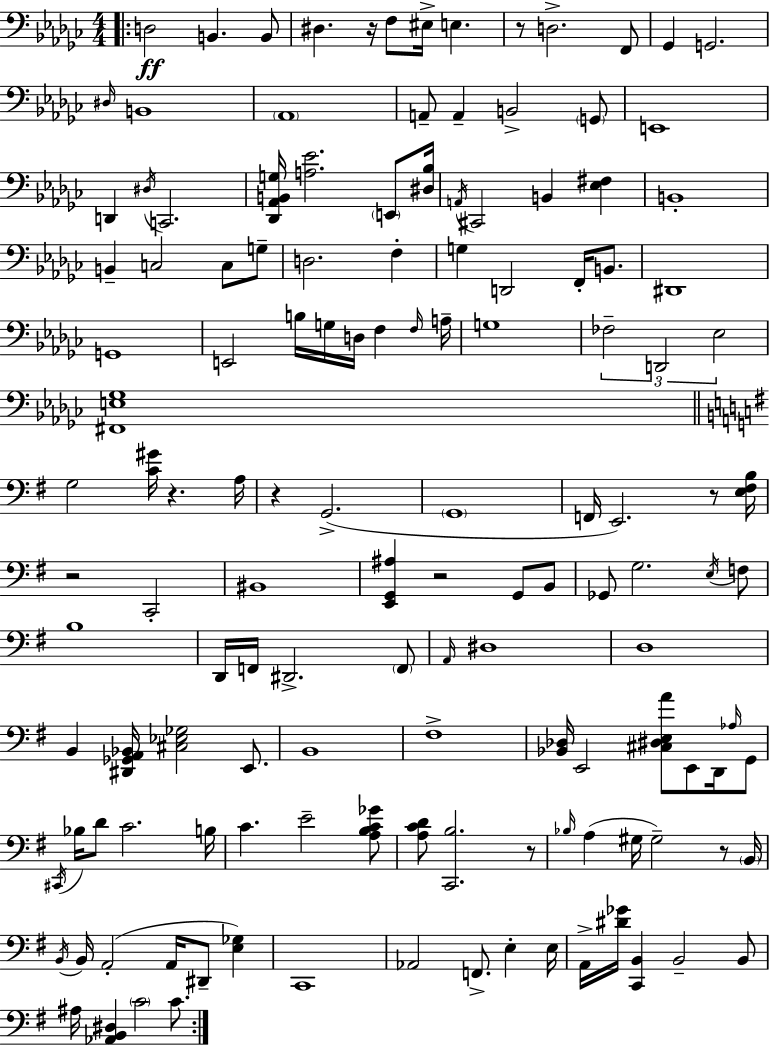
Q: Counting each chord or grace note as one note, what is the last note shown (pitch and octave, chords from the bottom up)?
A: C4